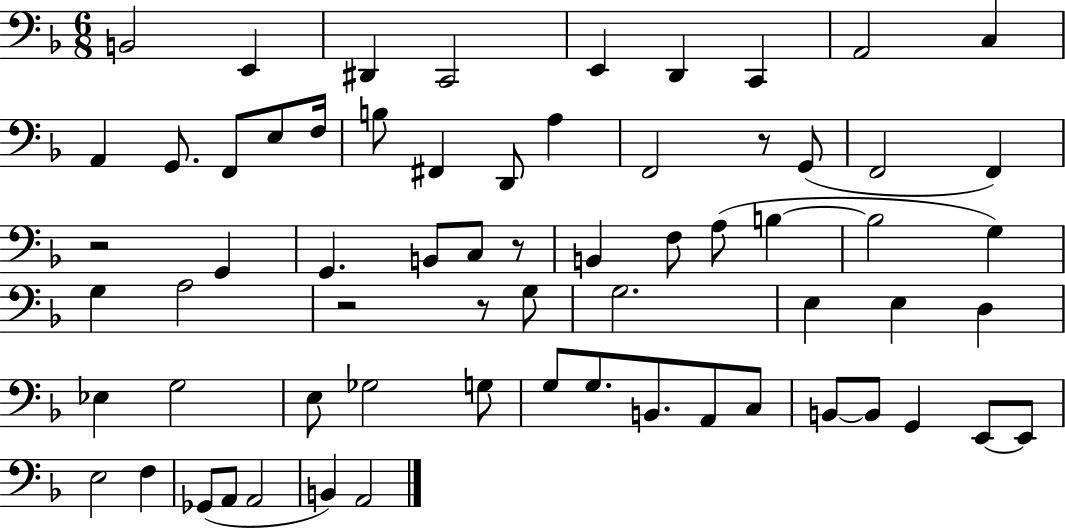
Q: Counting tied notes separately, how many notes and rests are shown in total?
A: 66